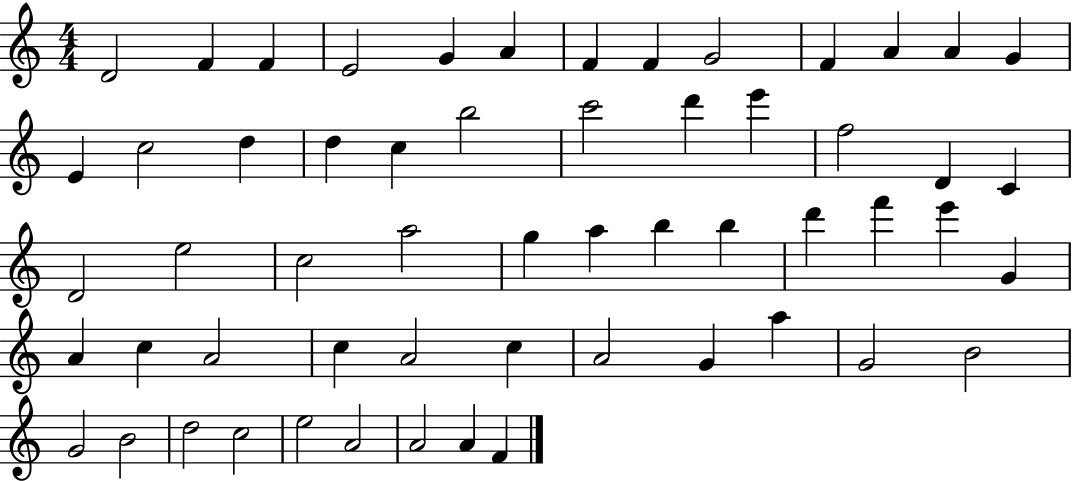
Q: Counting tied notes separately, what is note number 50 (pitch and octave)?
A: B4